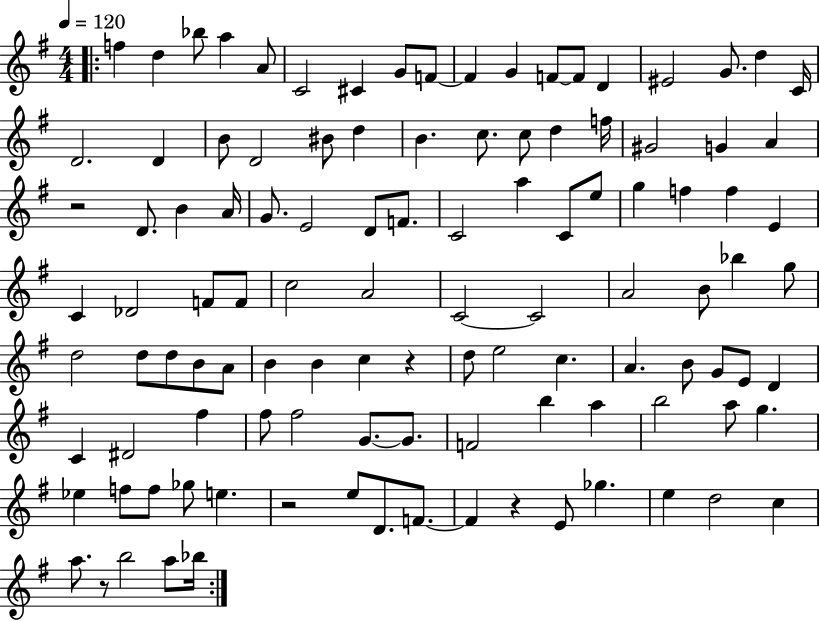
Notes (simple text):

F5/q D5/q Bb5/e A5/q A4/e C4/h C#4/q G4/e F4/e F4/q G4/q F4/e F4/e D4/q E#4/h G4/e. D5/q C4/s D4/h. D4/q B4/e D4/h B#4/e D5/q B4/q. C5/e. C5/e D5/q F5/s G#4/h G4/q A4/q R/h D4/e. B4/q A4/s G4/e. E4/h D4/e F4/e. C4/h A5/q C4/e E5/e G5/q F5/q F5/q E4/q C4/q Db4/h F4/e F4/e C5/h A4/h C4/h C4/h A4/h B4/e Bb5/q G5/e D5/h D5/e D5/e B4/e A4/e B4/q B4/q C5/q R/q D5/e E5/h C5/q. A4/q. B4/e G4/e E4/e D4/q C4/q D#4/h F#5/q F#5/e F#5/h G4/e. G4/e. F4/h B5/q A5/q B5/h A5/e G5/q. Eb5/q F5/e F5/e Gb5/e E5/q. R/h E5/e D4/e. F4/e. F4/q R/q E4/e Gb5/q. E5/q D5/h C5/q A5/e. R/e B5/h A5/e Bb5/s